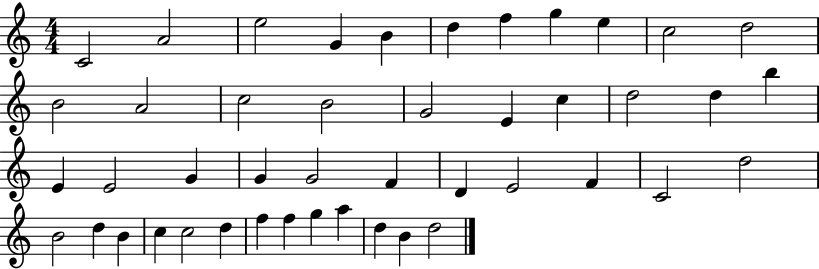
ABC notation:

X:1
T:
M:4/4
L:1/8
K:C
C4 A4 | e4 G2 B2 | d2 f2 g2 e2 | c4 d4 |
B4 A4 | c4 B4 | G4 E2 c2 | d4 d2 b2 |
E2 E4 G2 | G2 G4 F2 | D2 E4 F2 | C4 d4 |
B4 d2 B2 | c2 c4 d2 | f2 f2 g2 a2 | d2 B2 d4 |]